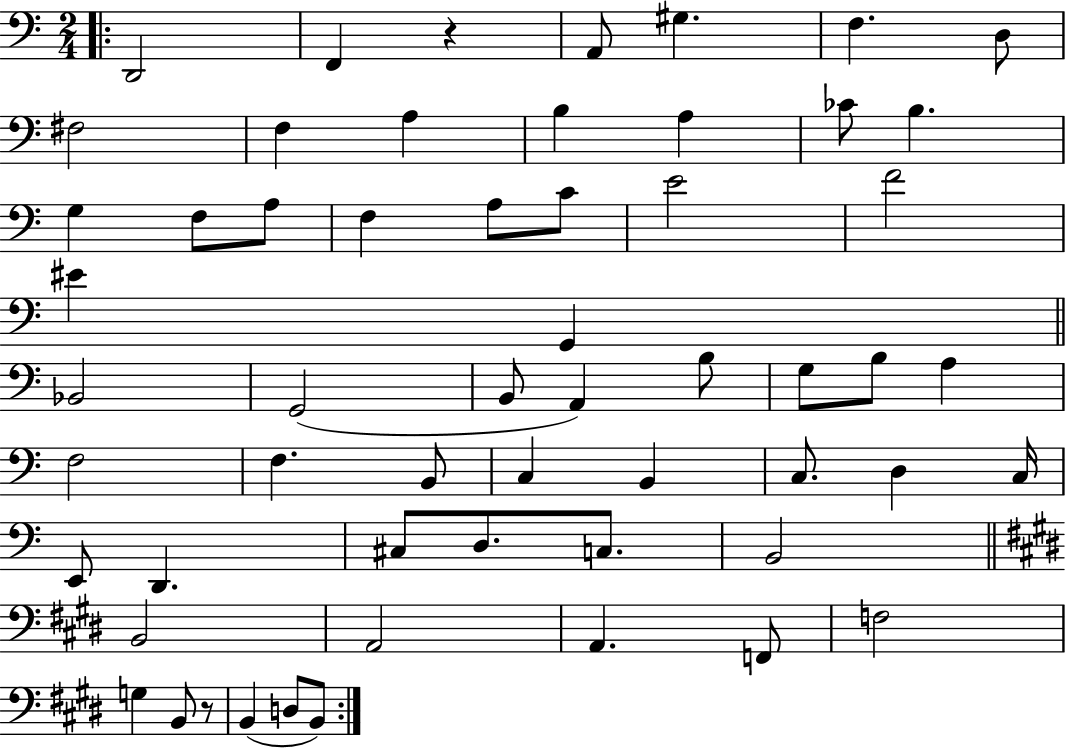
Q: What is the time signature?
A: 2/4